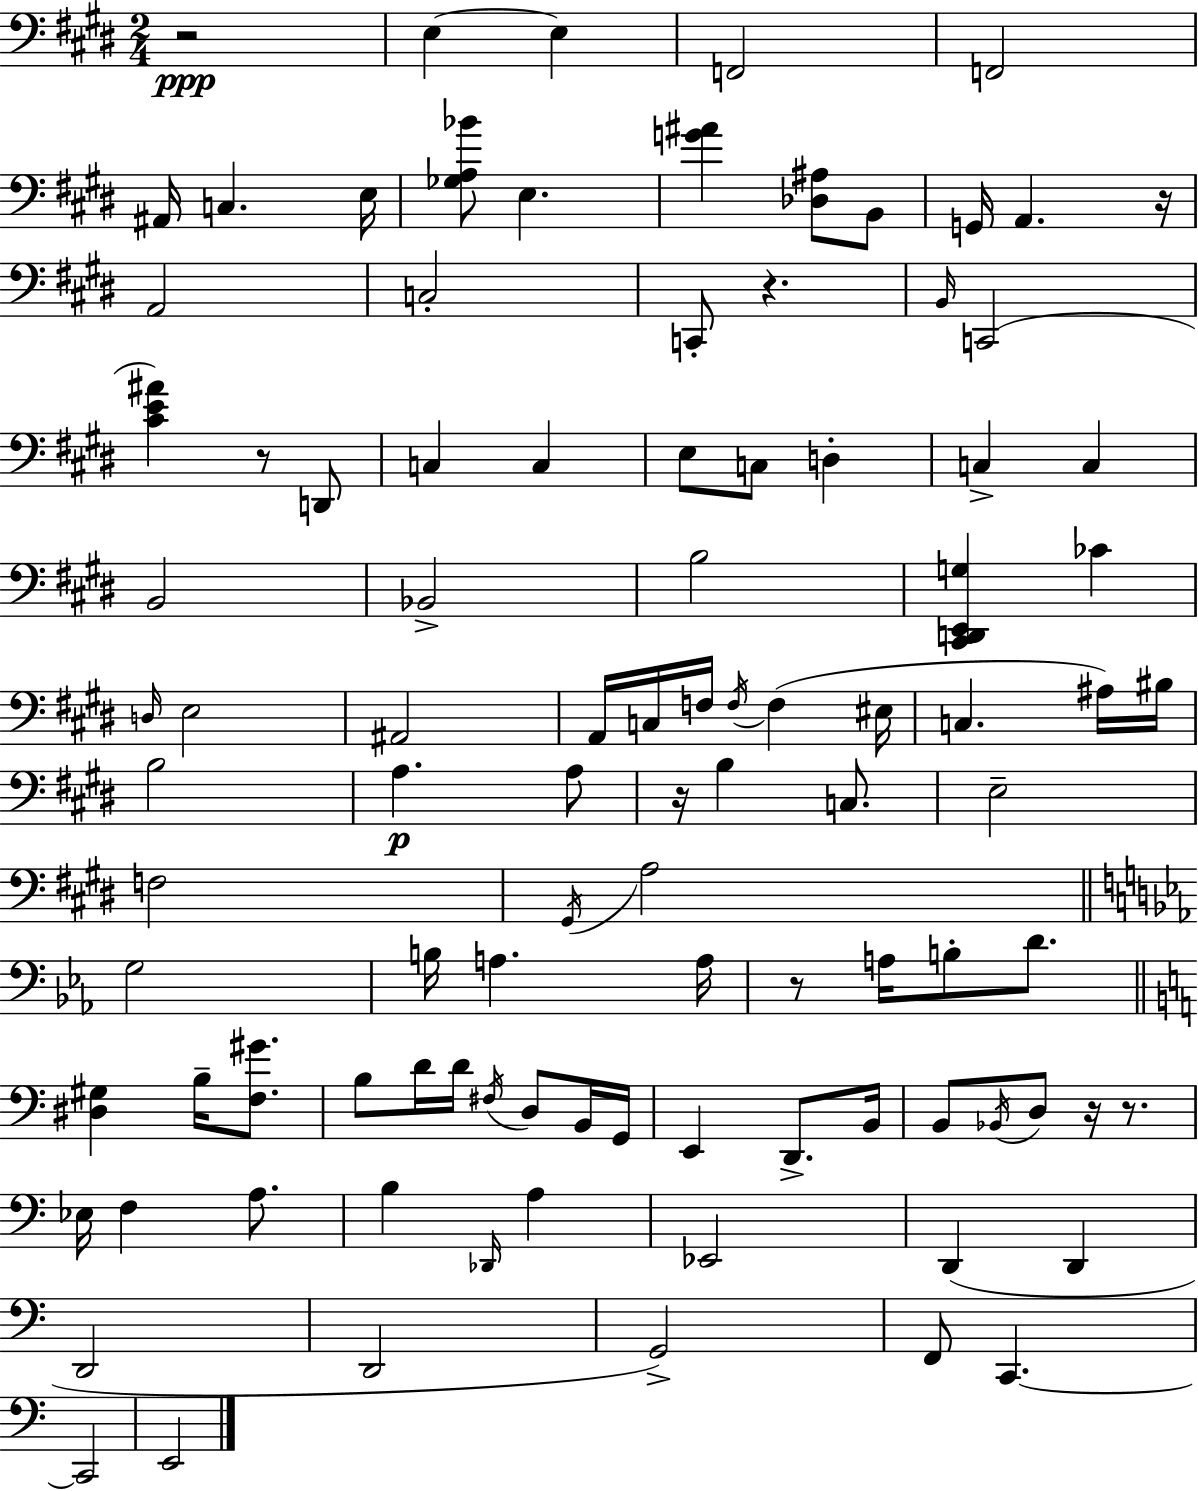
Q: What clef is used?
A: bass